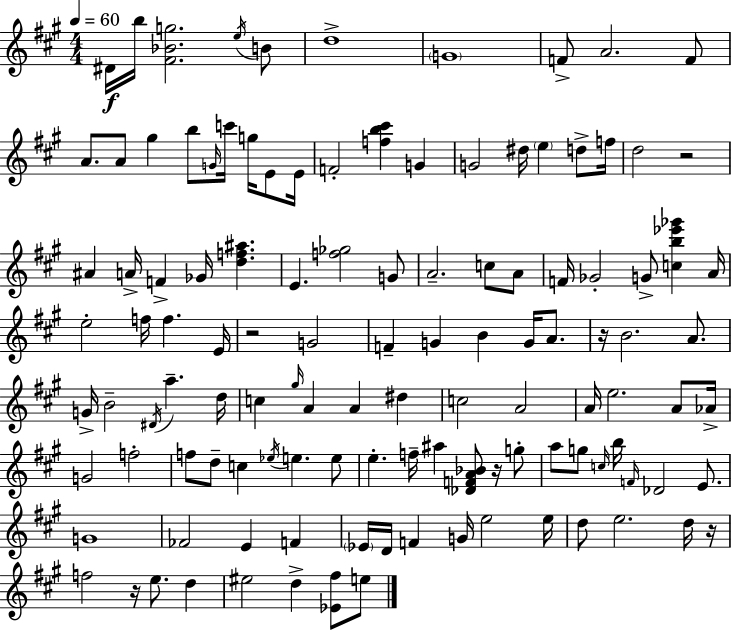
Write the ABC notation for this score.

X:1
T:
M:4/4
L:1/8
Q:1/4=60
K:A
!f!^D/2 b/2 [F_B=g]6 {/e/2} =B | !accent!d8 | =G8 | !accent!=F A6 =F |
A3/2 A g2 b {=G/2} =c'/2 =g/2 E E/2 | .=F4 [=fbc']2 =G2 | =G4 ^d/2 e2 !accent!=d =f/2 | d4 z4 |
^A2 !accent!=A/2 !accent!=F2 _G/2 [d=f^a]3 | E3 [=f_g]4 =G | !tenuto!A6 =c A | =F/2 ._G4 !accent!=G [=cb_e'_g']2 A/2 |
.e4 =f/2 =f3 E/2 | z4 =G4 | !tenuto!=F2 =G2 B2 =G/2 A3/2 | z/2 B6 A3/2 |
!accent!=G/2 !tenuto!B4 {/^D/2} !tenuto!a3 =d/2 | =c2 {g/2} A2 A2 ^d2 | =c4 A4 | A/2 e6 A !accent!_A/2 |
=G4 .=f4 | =f !tenuto!d =c2 {/_e/2} =e3 =e | .e3 !tenuto!=f/2 ^a2 [_D=F=A_B] z/2 .=g | a =g {=c/2} b/2 {=F/2} _D4 E3/2 |
=G8 | _F4 E2 =F2 | _E/2 D/2 =F2 =G/2 =e4 =e/2 | d e6 d/2 z/2 |
=f4 z/2 e3/2 d2 | ^e4 !accent!d2 [_Ef] =e |]